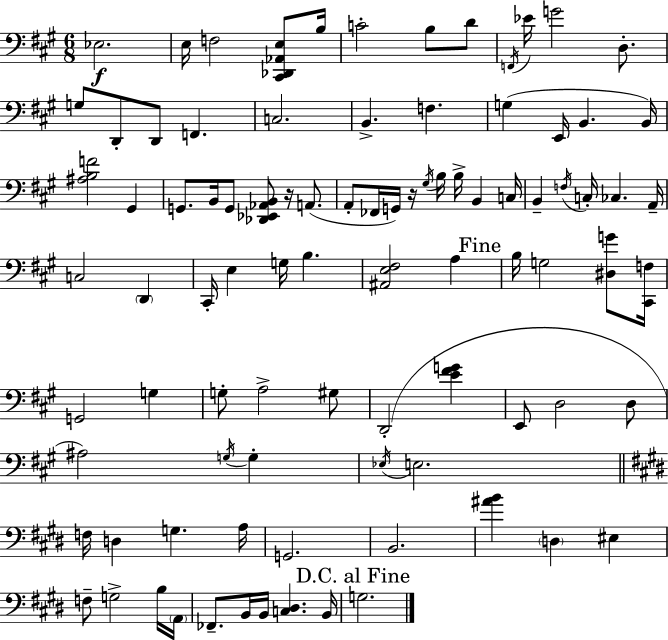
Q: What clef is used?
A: bass